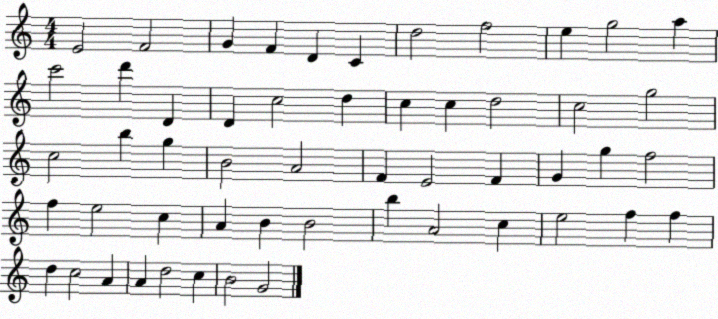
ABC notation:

X:1
T:
M:4/4
L:1/8
K:C
E4 F4 | G2 F2 D2 C2 | d4 f4 | e2 g4 a2 |
c'4 d'2 D2 | D2 c4 d2 | c2 c2 d4 | c4 g4 |
c4 b2 g2 | B4 A4 | F2 E4 F2 | G2 g2 f4 |
f2 e4 c2 | A2 B2 B4 | b2 A4 c2 | e4 f2 f2 |
d2 c4 A2 | A2 d4 c2 | B4 G4 |]